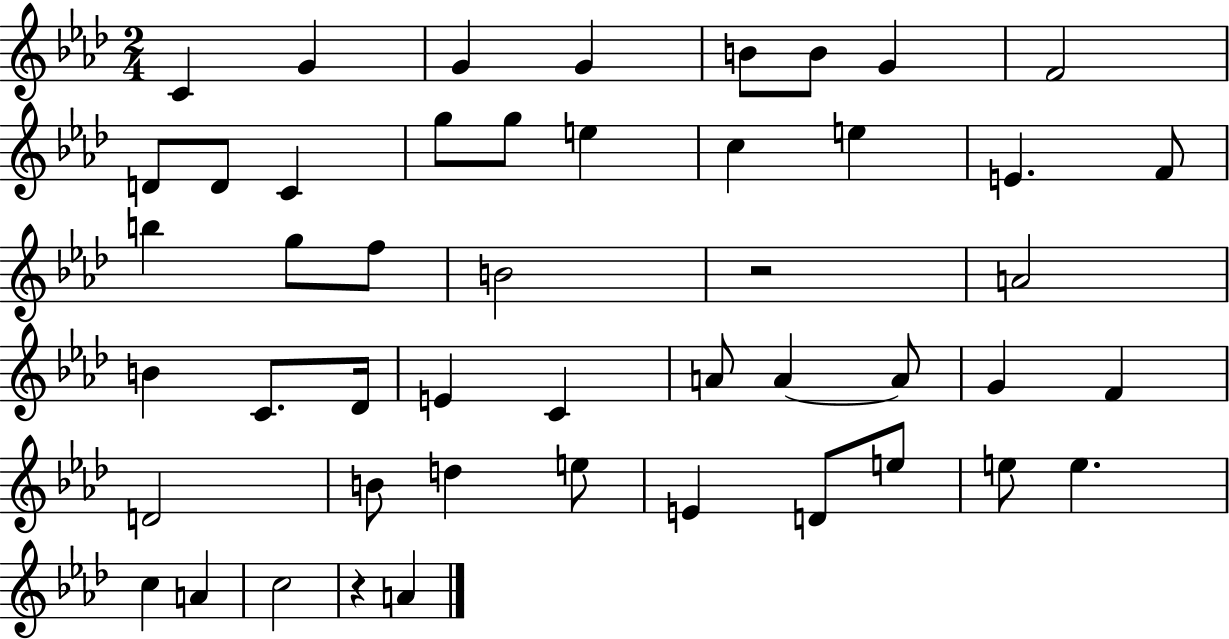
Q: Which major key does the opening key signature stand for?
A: Ab major